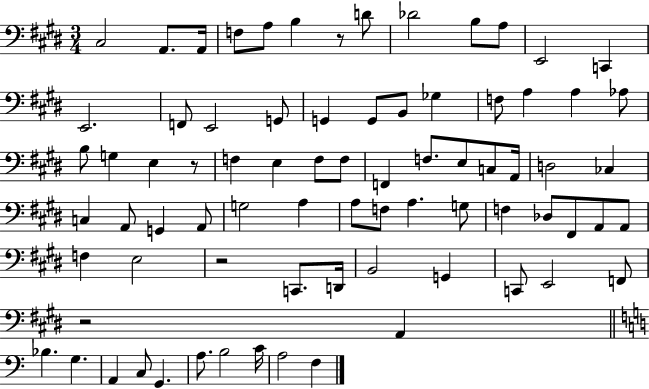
{
  \clef bass
  \numericTimeSignature
  \time 3/4
  \key e \major
  cis2 a,8. a,16 | f8 a8 b4 r8 d'8 | des'2 b8 a8 | e,2 c,4 | \break e,2. | f,8 e,2 g,8 | g,4 g,8 b,8 ges4 | f8 a4 a4 aes8 | \break b8 g4 e4 r8 | f4 e4 f8 f8 | f,4 f8. e8 c8 a,16 | d2 ces4 | \break c4 a,8 g,4 a,8 | g2 a4 | a8 f8 a4. g8 | f4 des8 fis,8 a,8 a,8 | \break f4 e2 | r2 c,8. d,16 | b,2 g,4 | c,8 e,2 f,8 | \break r2 a,4 | \bar "||" \break \key c \major bes4. g4. | a,4 c8 g,4. | a8. b2 c'16 | a2 f4 | \break \bar "|."
}